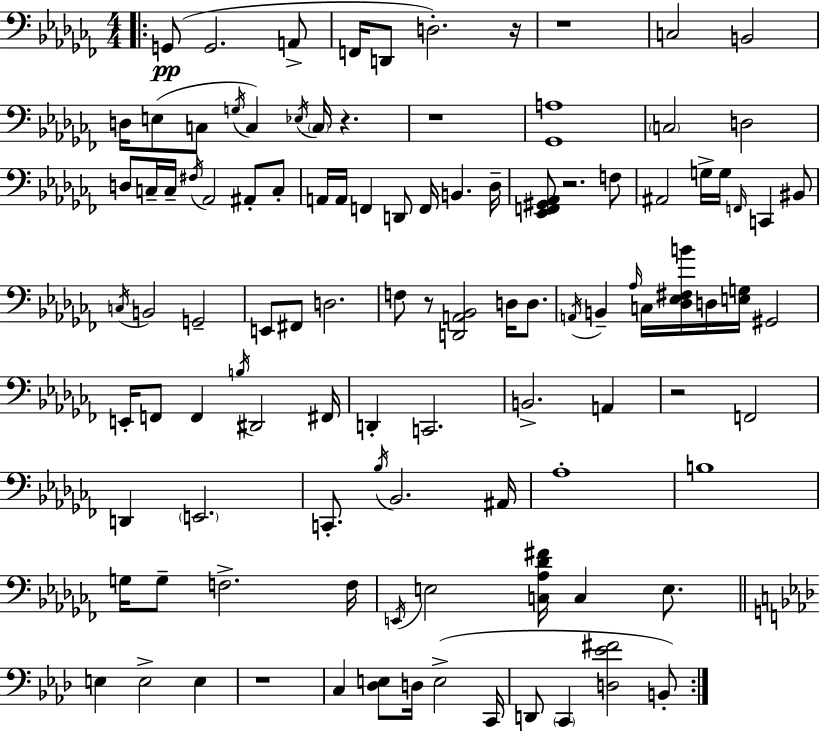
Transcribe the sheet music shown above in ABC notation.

X:1
T:
M:4/4
L:1/8
K:Abm clef=bass
|: (!pp!=G,, =G,,6 !accent!=A,, | =F,,/2 =D,, .=D,6) z/2 | z8 | =C,4 =B,,4 |
=D,/2 (=E, =C, {/=G,/2} =C,2) {/_E,/2} =C,/2 z3 | z8 | [G,,=A,]8 | =C,4 =D,4 |
=D, !tenuto!=C,/2 !tenuto!=C,/2 {/^F,/2} A,,4 .^A,, .=C, | =A,,/2 =A,,/2 =F,,2 =D,, =F,,/2 =B,,3 !tenuto!_D,/2 | [E,,=F,,^G,,A,,] z6 =F, | ^A,,4 !accent!=G,/2 =G,/2 {=F,,/2} =C,,2 ^B,, |
{/=C,/2} =B,,4 !tenuto!=G,,4 | =E,, ^F,, =D,6 | =F, z [=D,,=A,,B,,]4 =D,/2 =D,3/2 | {/=A,,/2} !tenuto!=B,,2 {_A,/2} =C,/2 [D,E,^F,=B]/2 =D,/2 [=E,=G,]/2 ^G,,4 |
.=E,,/2 =F,, =F,,2 {/=B,/2} ^D,,4 ^F,,/2 | .=D,,2 =C,,6 | !accent!=B,,6 =A,,2 | z4 =F,,4 |
=D,,2 =E,,6 | .=C,,3/2 {/B,/2} B,,6 ^A,,/2 | .A,8 | =B,8 |
=G,/2 !tenuto!=G, !accent!=F,6 =F,/2 | {/=E,,/2} =E,4 [=C,A,D^F]/2 =C,2 =E,3/2 ||
K:Fm clef=bass
=E,2 !accent!=E,4 =E,2 | z8 | C,2 [D,=E,] =D,/2 (!accent!=E,4 C,,/2 | =D,, C,,2 [=D,E^F]4 .=B,,) :|